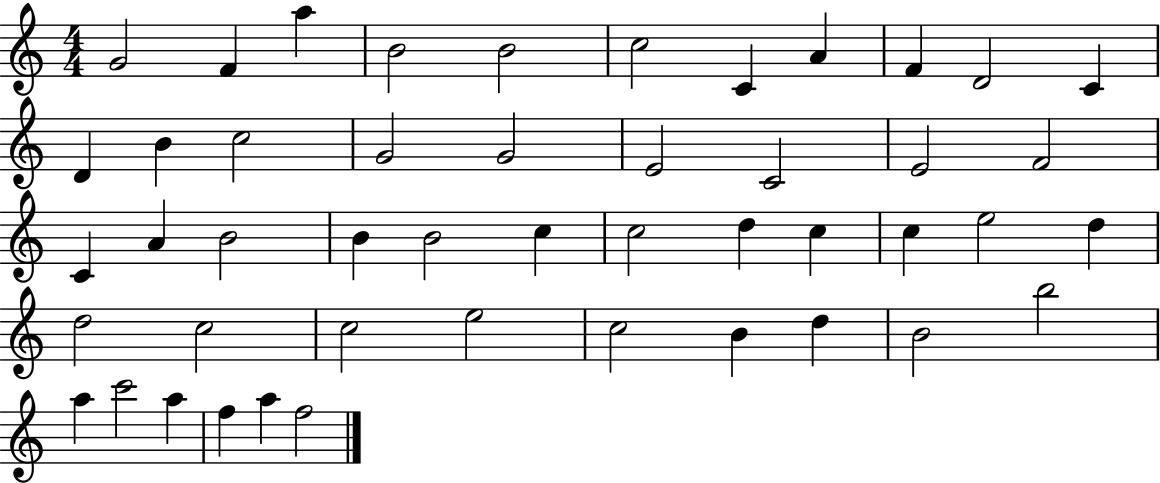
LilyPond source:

{
  \clef treble
  \numericTimeSignature
  \time 4/4
  \key c \major
  g'2 f'4 a''4 | b'2 b'2 | c''2 c'4 a'4 | f'4 d'2 c'4 | \break d'4 b'4 c''2 | g'2 g'2 | e'2 c'2 | e'2 f'2 | \break c'4 a'4 b'2 | b'4 b'2 c''4 | c''2 d''4 c''4 | c''4 e''2 d''4 | \break d''2 c''2 | c''2 e''2 | c''2 b'4 d''4 | b'2 b''2 | \break a''4 c'''2 a''4 | f''4 a''4 f''2 | \bar "|."
}